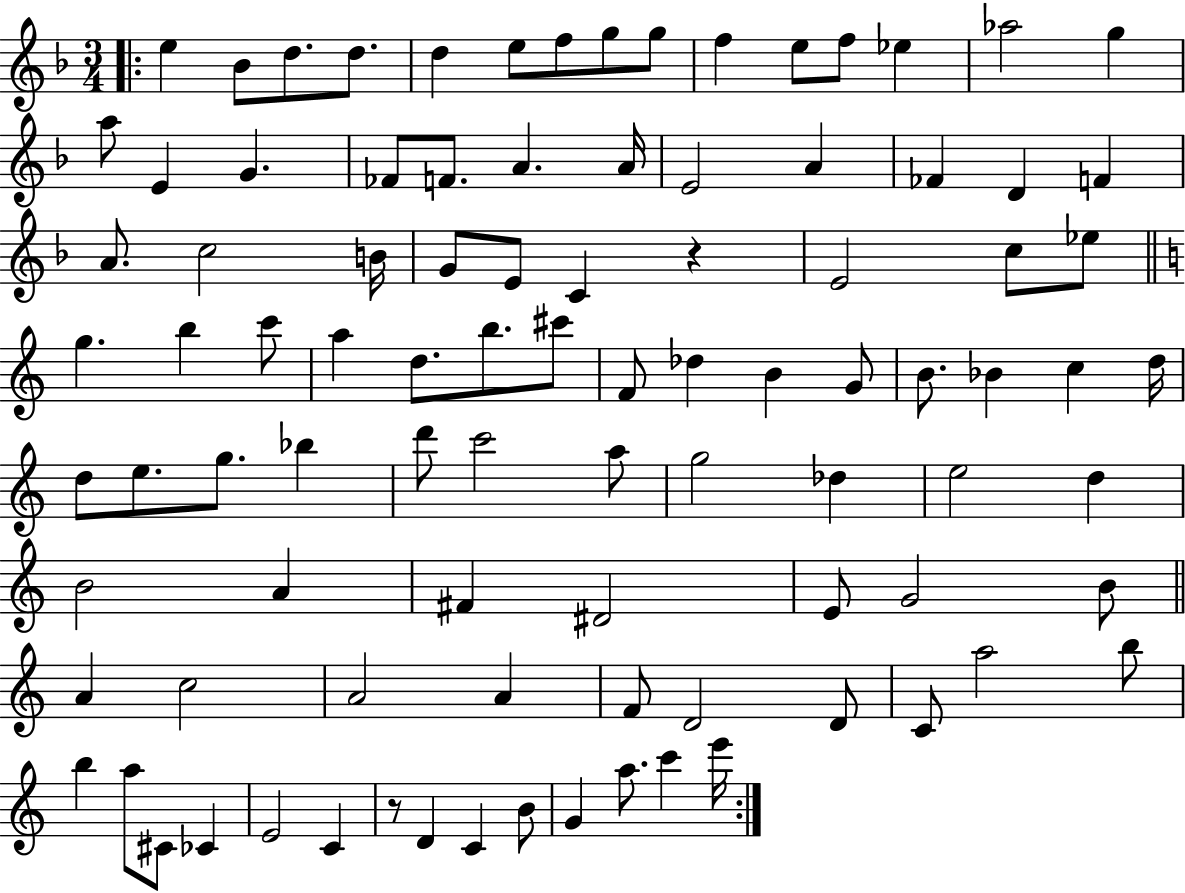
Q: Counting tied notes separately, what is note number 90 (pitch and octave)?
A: A5